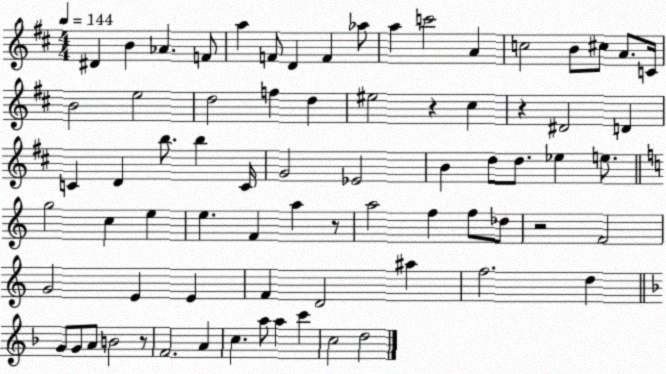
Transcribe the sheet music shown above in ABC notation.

X:1
T:
M:4/4
L:1/8
Q:1/4=144
K:D
^D2 B2 _A3 =F | a2 =F D2 =F2 _a | a2 =c'4 A2 | =c4 B ^c A3/2 =C/2 |
B4 e4 | d4 =f2 d2 | ^e4 z2 c2 | z2 ^D4 =D2 |
=C2 D2 b3/2 b2 =C/2 | G4 _E4 | B2 d d3/2 _e2 =e3/2 ||
K:C
g4 c2 e2 | e3 F2 a2 z | a4 f2 f _d | z4 F4 |
G4 E2 E2 | F2 D4 ^a2 | f6 d2 ||
K:Dm
G G A =B4 z | F6 A2 | c3 a a2 c'2 | c4 d4 |]